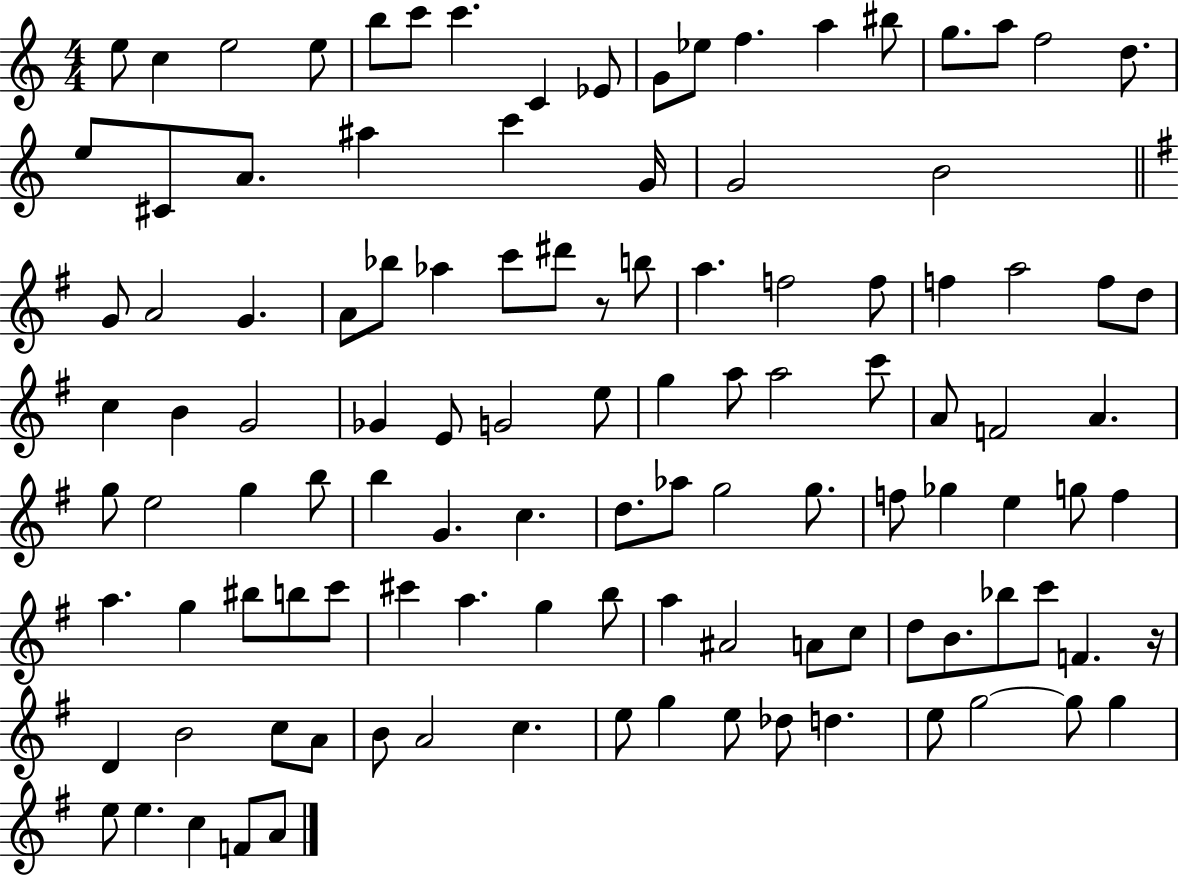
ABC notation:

X:1
T:
M:4/4
L:1/8
K:C
e c2 e4 e | b c' c'3 C2 _E | G _e f3 a2 ^b | g3/2 a f4 d3/2 |
e ^C A3/2 ^a2 =c'2 G/2 | G4 B4 ||
K:G
G A4 G3 | A _b _a2 c' ^d' z =b | a3 =f4 =f | =f2 a4 =f d |
c2 B2 G4 | _G2 E =G4 e | g2 a a4 c' | A =F4 A3 |
g e4 g2 b | b2 G3 c3 | d3/2 _a g4 g3/2 | =f _g2 e2 =g =f2 |
a3 g2 ^b =b c' | ^c'2 a3 g2 b | a2 ^A4 =A c | d B3/2 _b c' =F3 z/2 |
D2 B4 c A | B A4 c3 | e g2 e _d =d3 | e g4- g g2 |
e e3 c2 =F A |]